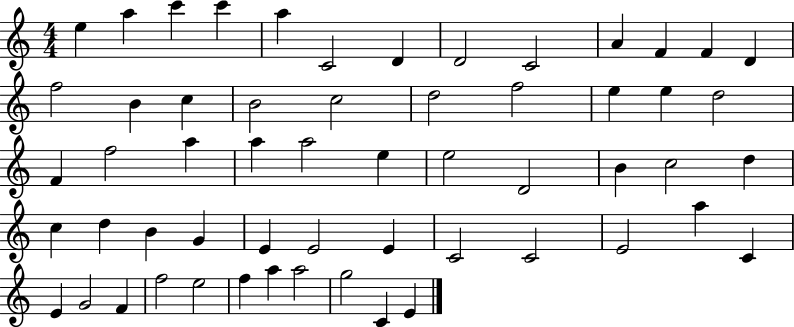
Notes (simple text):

E5/q A5/q C6/q C6/q A5/q C4/h D4/q D4/h C4/h A4/q F4/q F4/q D4/q F5/h B4/q C5/q B4/h C5/h D5/h F5/h E5/q E5/q D5/h F4/q F5/h A5/q A5/q A5/h E5/q E5/h D4/h B4/q C5/h D5/q C5/q D5/q B4/q G4/q E4/q E4/h E4/q C4/h C4/h E4/h A5/q C4/q E4/q G4/h F4/q F5/h E5/h F5/q A5/q A5/h G5/h C4/q E4/q